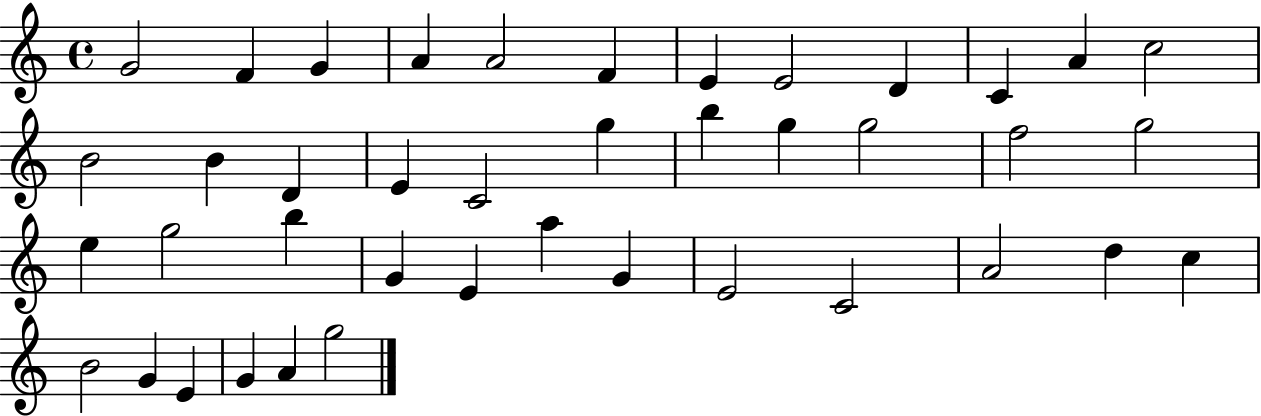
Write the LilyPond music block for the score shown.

{
  \clef treble
  \time 4/4
  \defaultTimeSignature
  \key c \major
  g'2 f'4 g'4 | a'4 a'2 f'4 | e'4 e'2 d'4 | c'4 a'4 c''2 | \break b'2 b'4 d'4 | e'4 c'2 g''4 | b''4 g''4 g''2 | f''2 g''2 | \break e''4 g''2 b''4 | g'4 e'4 a''4 g'4 | e'2 c'2 | a'2 d''4 c''4 | \break b'2 g'4 e'4 | g'4 a'4 g''2 | \bar "|."
}